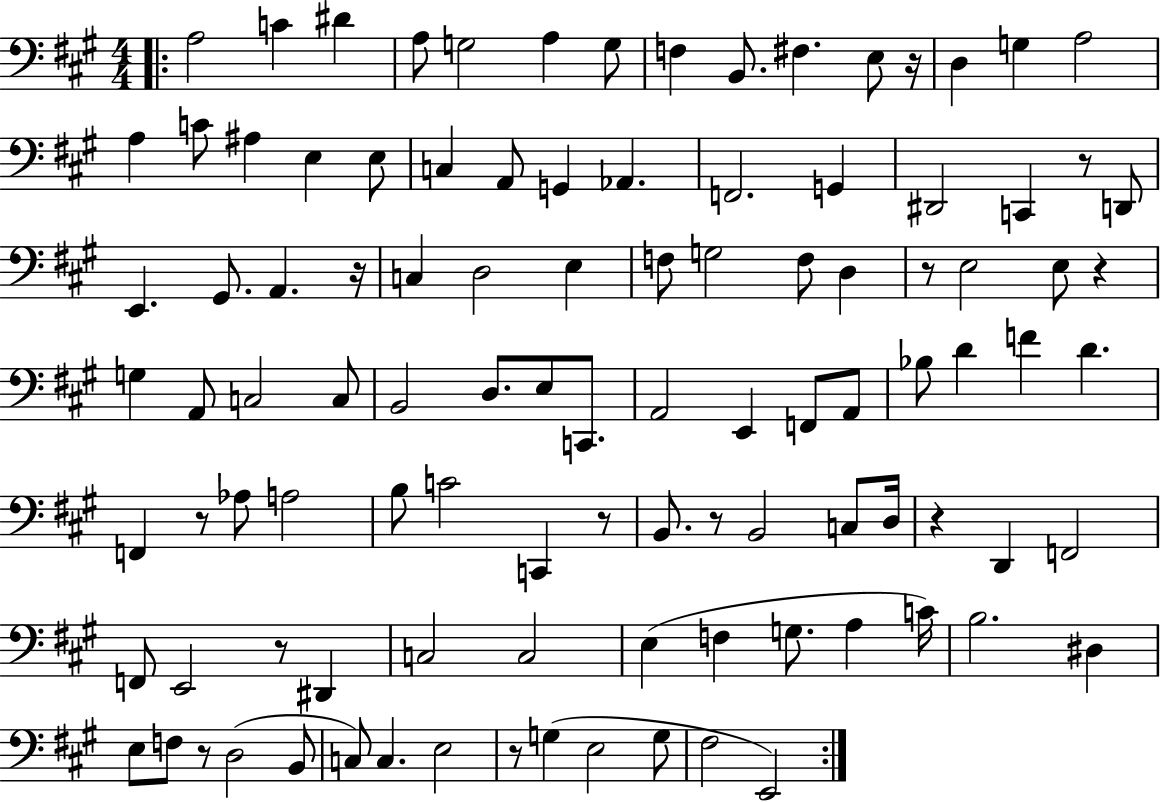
{
  \clef bass
  \numericTimeSignature
  \time 4/4
  \key a \major
  \repeat volta 2 { \bar ".|:" a2 c'4 dis'4 | a8 g2 a4 g8 | f4 b,8. fis4. e8 r16 | d4 g4 a2 | \break a4 c'8 ais4 e4 e8 | c4 a,8 g,4 aes,4. | f,2. g,4 | dis,2 c,4 r8 d,8 | \break e,4. gis,8. a,4. r16 | c4 d2 e4 | f8 g2 f8 d4 | r8 e2 e8 r4 | \break g4 a,8 c2 c8 | b,2 d8. e8 c,8. | a,2 e,4 f,8 a,8 | bes8 d'4 f'4 d'4. | \break f,4 r8 aes8 a2 | b8 c'2 c,4 r8 | b,8. r8 b,2 c8 d16 | r4 d,4 f,2 | \break f,8 e,2 r8 dis,4 | c2 c2 | e4( f4 g8. a4 c'16) | b2. dis4 | \break e8 f8 r8 d2( b,8 | c8) c4. e2 | r8 g4( e2 g8 | fis2 e,2) | \break }
}